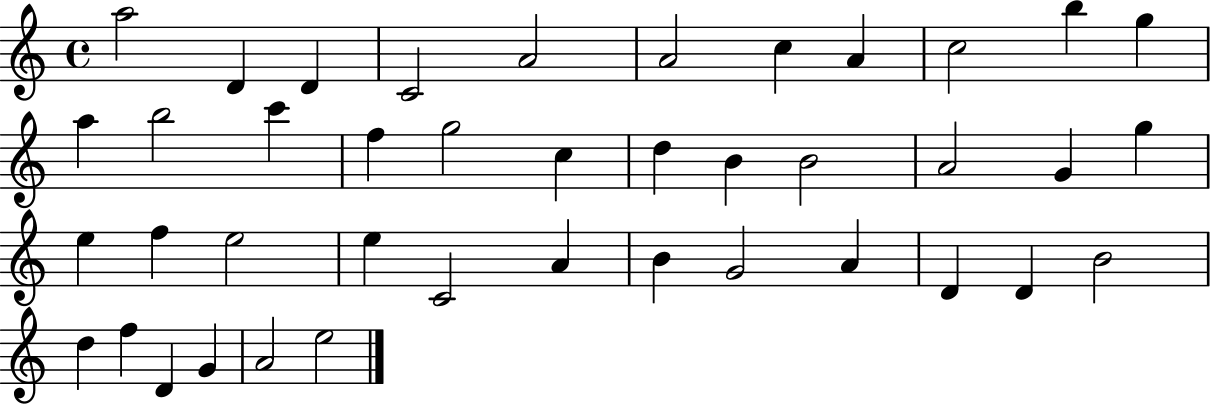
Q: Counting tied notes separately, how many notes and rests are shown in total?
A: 41